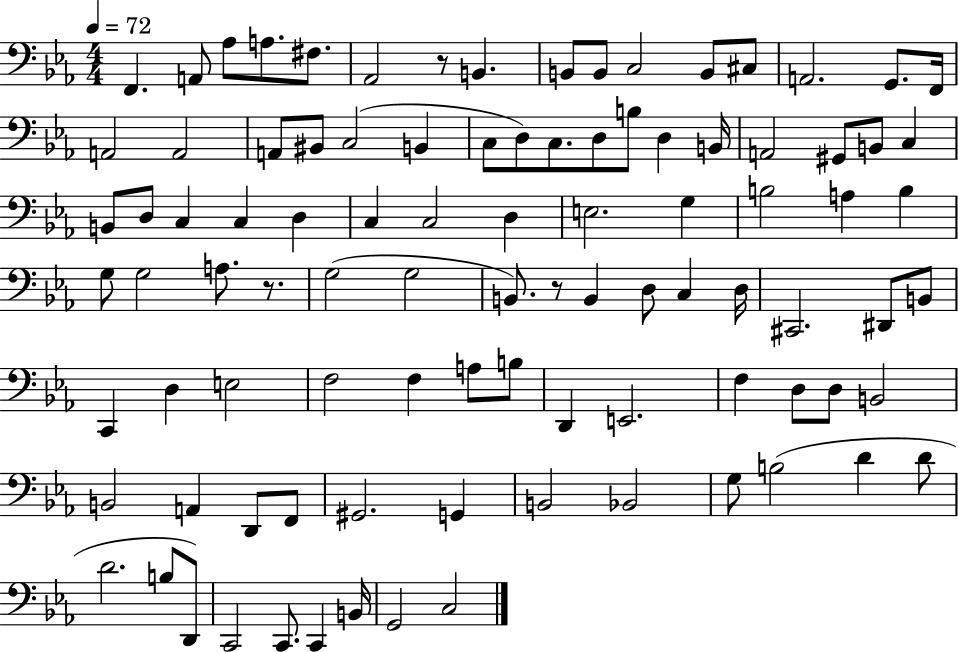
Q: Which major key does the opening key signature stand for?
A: Eb major